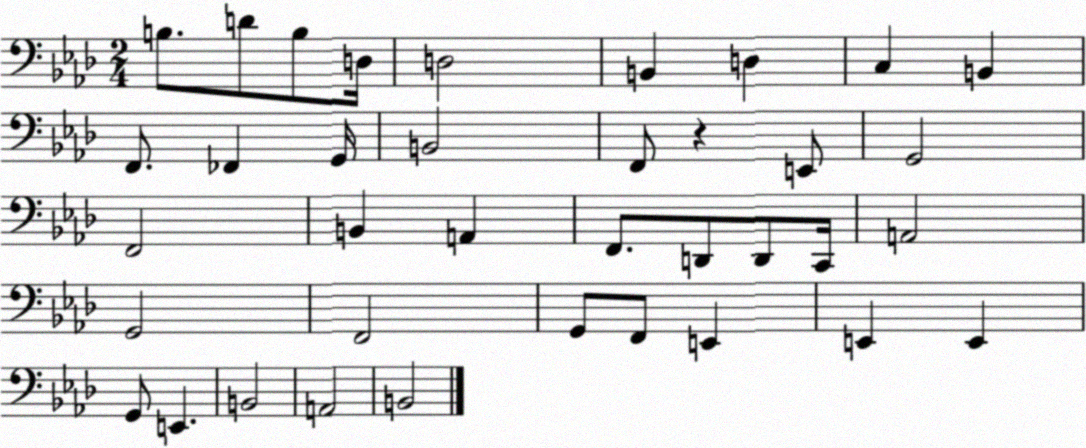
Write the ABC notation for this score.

X:1
T:
M:2/4
L:1/8
K:Ab clef=bass
=B,3/2 =D =B, =D,/2 | =D,4 | =B,,2 =D,2 | C,2 =B,,2 |
F,,3/2 _F,,2 G,,/2 | =B,,4 | F,, z2 =E,, | G,,4 |
F,,4 | =B,,2 =A,,2 | F,,3/2 =D,, =D,, C,,/2 | =A,,4 |
G,,4 | F,,4 | G,, F,, =E,,2 | =E,,2 =E,,2 |
G,, =E,,3 | =B,,4 | =A,,4 | =B,,4 |]